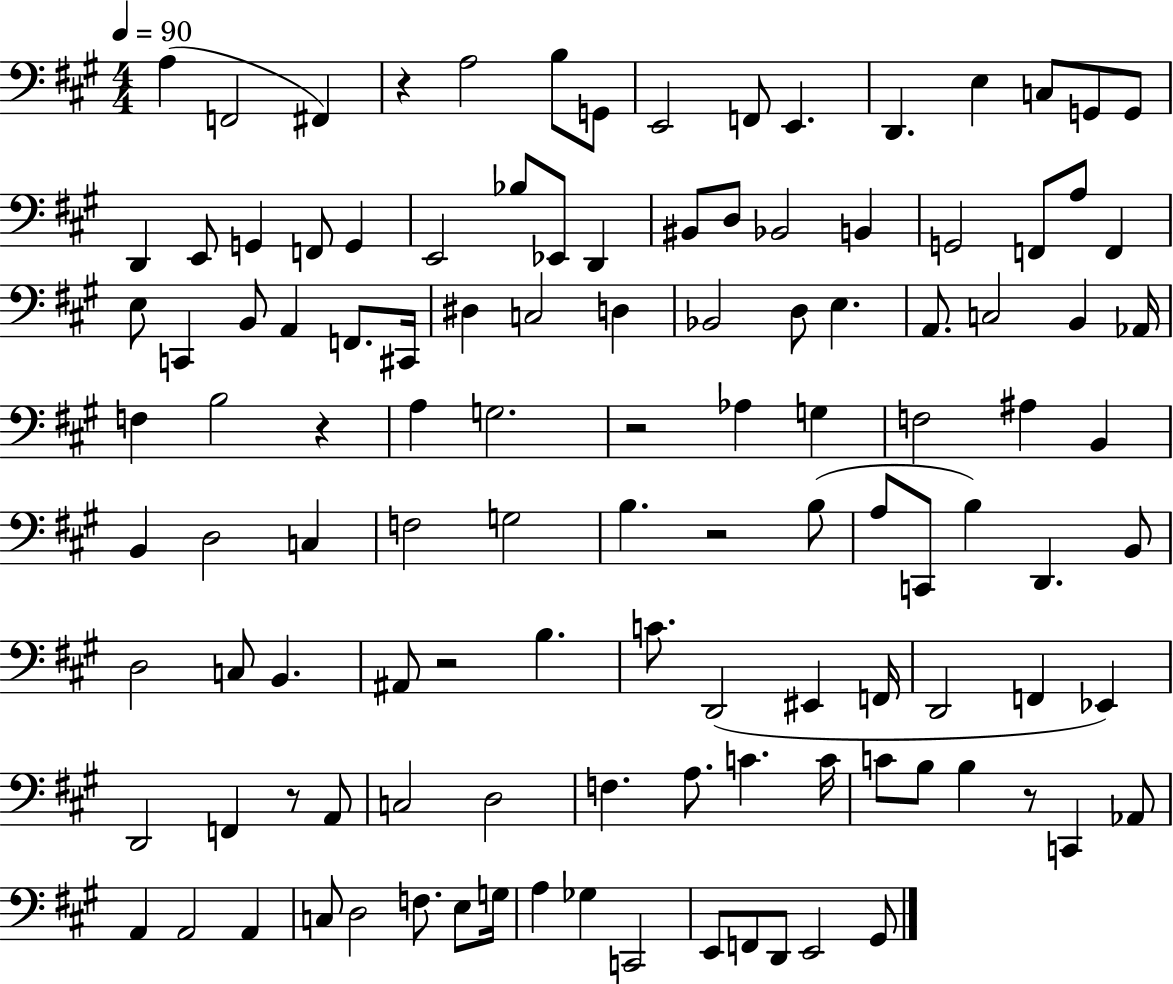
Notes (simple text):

A3/q F2/h F#2/q R/q A3/h B3/e G2/e E2/h F2/e E2/q. D2/q. E3/q C3/e G2/e G2/e D2/q E2/e G2/q F2/e G2/q E2/h Bb3/e Eb2/e D2/q B#2/e D3/e Bb2/h B2/q G2/h F2/e A3/e F2/q E3/e C2/q B2/e A2/q F2/e. C#2/s D#3/q C3/h D3/q Bb2/h D3/e E3/q. A2/e. C3/h B2/q Ab2/s F3/q B3/h R/q A3/q G3/h. R/h Ab3/q G3/q F3/h A#3/q B2/q B2/q D3/h C3/q F3/h G3/h B3/q. R/h B3/e A3/e C2/e B3/q D2/q. B2/e D3/h C3/e B2/q. A#2/e R/h B3/q. C4/e. D2/h E#2/q F2/s D2/h F2/q Eb2/q D2/h F2/q R/e A2/e C3/h D3/h F3/q. A3/e. C4/q. C4/s C4/e B3/e B3/q R/e C2/q Ab2/e A2/q A2/h A2/q C3/e D3/h F3/e. E3/e G3/s A3/q Gb3/q C2/h E2/e F2/e D2/e E2/h G#2/e